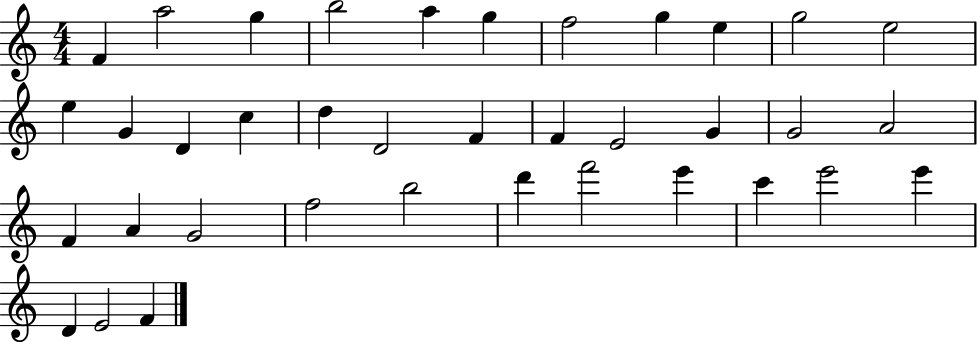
F4/q A5/h G5/q B5/h A5/q G5/q F5/h G5/q E5/q G5/h E5/h E5/q G4/q D4/q C5/q D5/q D4/h F4/q F4/q E4/h G4/q G4/h A4/h F4/q A4/q G4/h F5/h B5/h D6/q F6/h E6/q C6/q E6/h E6/q D4/q E4/h F4/q